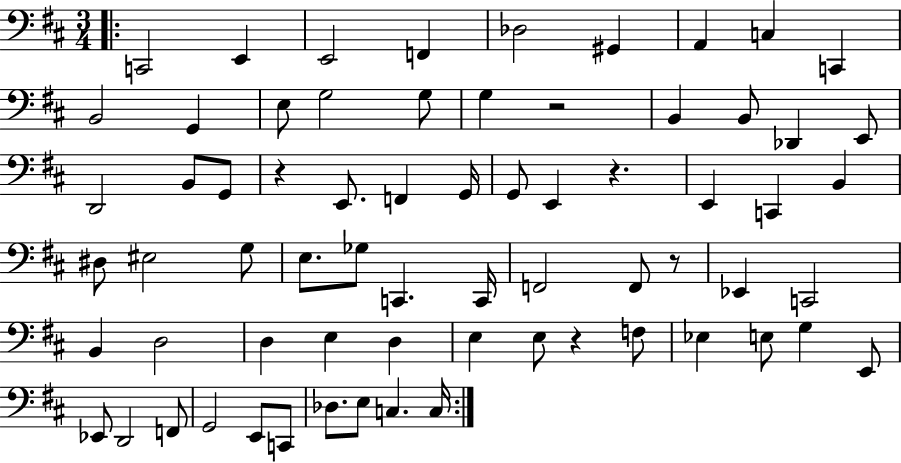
X:1
T:
M:3/4
L:1/8
K:D clef=bass
|: =C,,4 E,,2 | E,,4 =F,,2 | _D,4 ^G,,2 | A,,2 =C,2 =C,,2 |
B,,4 G,,2 | E, G,4 G, | G,2 z4 | B,,2 B,, _D,,2 E,, |
D,,4 B,, G,, | z2 E,,3/2 =F,,2 G,,/2 | G,, E,,2 z3 | E,,2 =C,,2 B,,2 |
^D, ^E,4 G, | E,3/2 _G, =C,,3 =C,,/2 | =F,,4 =F,, z | _E,,2 =C,,4 |
B,,2 D,4 | D,2 E,2 D,2 | E,2 E, z2 =F, | _E,2 =E, G,2 =E,, |
_E,, D,,4 =F,, | G,,4 E,, =C,, | _D,3/2 E, =C,3 =C,/2 :|